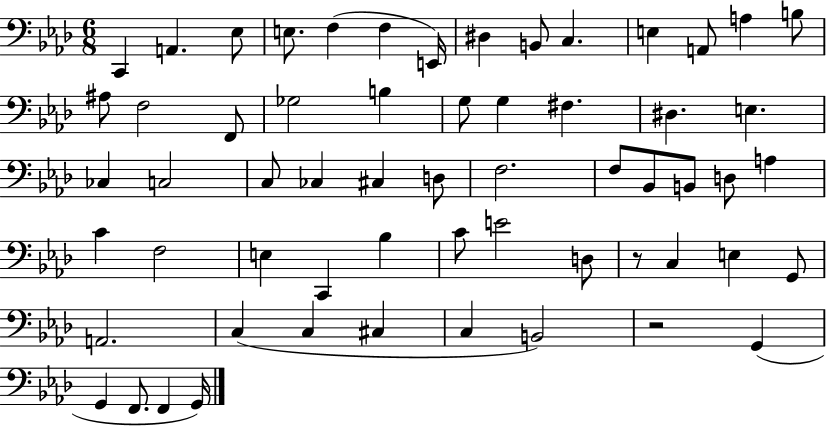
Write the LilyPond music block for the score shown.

{
  \clef bass
  \numericTimeSignature
  \time 6/8
  \key aes \major
  c,4 a,4. ees8 | e8. f4( f4 e,16) | dis4 b,8 c4. | e4 a,8 a4 b8 | \break ais8 f2 f,8 | ges2 b4 | g8 g4 fis4. | dis4. e4. | \break ces4 c2 | c8 ces4 cis4 d8 | f2. | f8 bes,8 b,8 d8 a4 | \break c'4 f2 | e4 c,4 bes4 | c'8 e'2 d8 | r8 c4 e4 g,8 | \break a,2. | c4( c4 cis4 | c4 b,2) | r2 g,4( | \break g,4 f,8. f,4 g,16) | \bar "|."
}